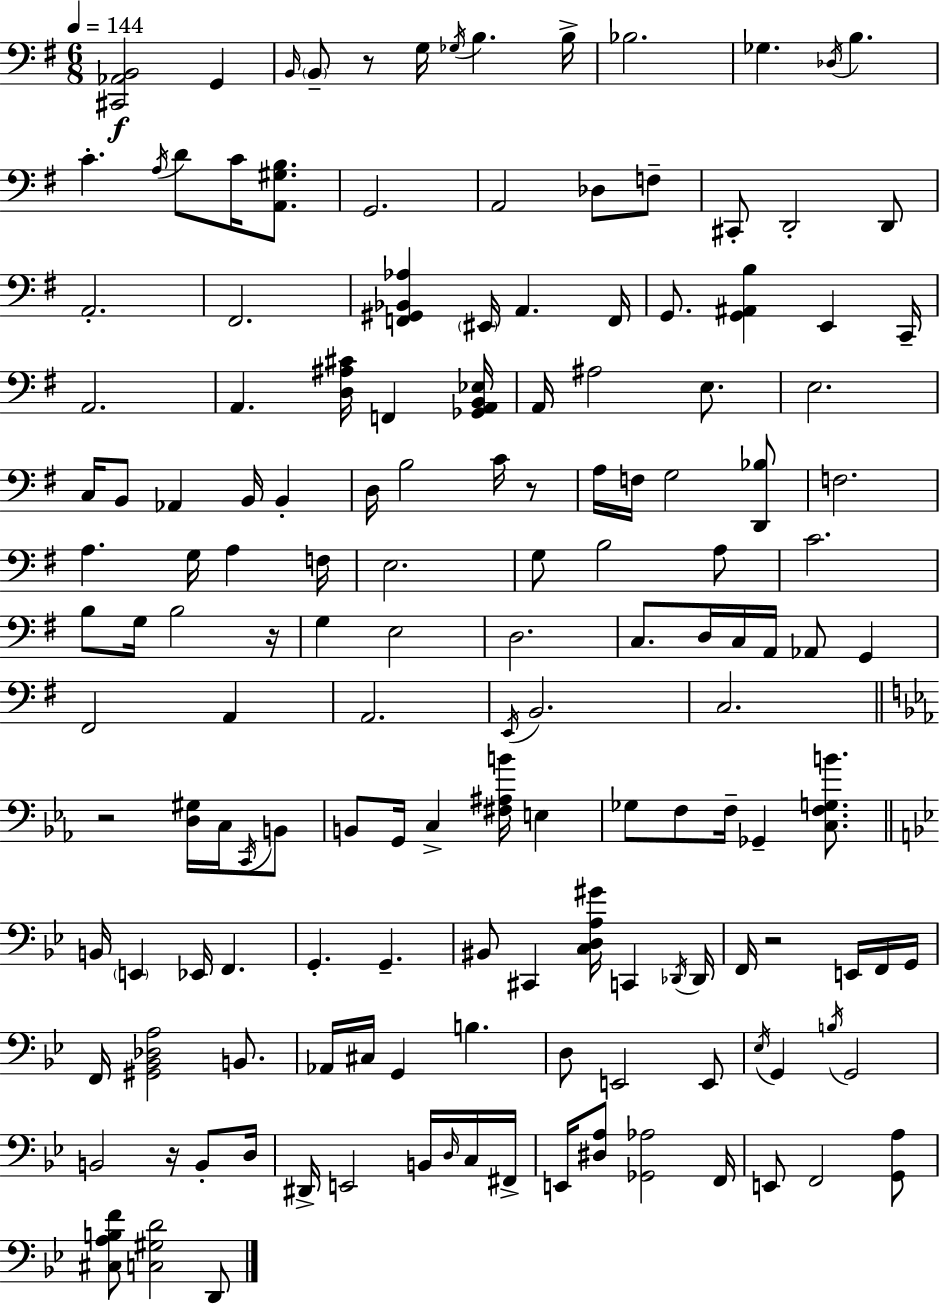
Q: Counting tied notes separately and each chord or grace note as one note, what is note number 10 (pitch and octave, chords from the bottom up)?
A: Gb3